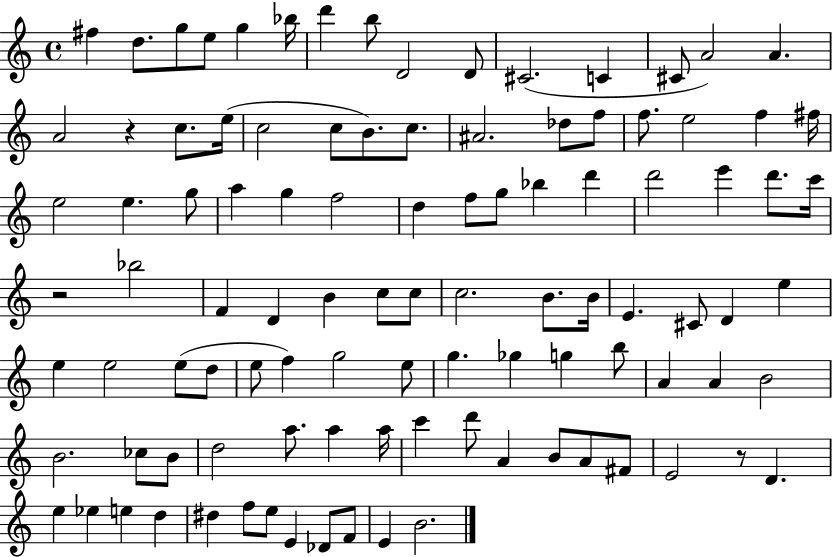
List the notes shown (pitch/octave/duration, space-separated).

F#5/q D5/e. G5/e E5/e G5/q Bb5/s D6/q B5/e D4/h D4/e C#4/h. C4/q C#4/e A4/h A4/q. A4/h R/q C5/e. E5/s C5/h C5/e B4/e. C5/e. A#4/h. Db5/e F5/e F5/e. E5/h F5/q F#5/s E5/h E5/q. G5/e A5/q G5/q F5/h D5/q F5/e G5/e Bb5/q D6/q D6/h E6/q D6/e. C6/s R/h Bb5/h F4/q D4/q B4/q C5/e C5/e C5/h. B4/e. B4/s E4/q. C#4/e D4/q E5/q E5/q E5/h E5/e D5/e E5/e F5/q G5/h E5/e G5/q. Gb5/q G5/q B5/e A4/q A4/q B4/h B4/h. Cb5/e B4/e D5/h A5/e. A5/q A5/s C6/q D6/e A4/q B4/e A4/e F#4/e E4/h R/e D4/q. E5/q Eb5/q E5/q D5/q D#5/q F5/e E5/e E4/q Db4/e F4/e E4/q B4/h.